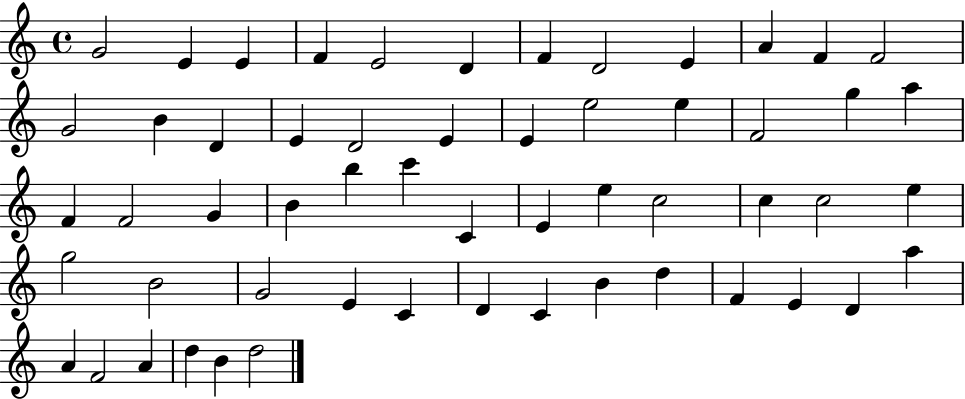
{
  \clef treble
  \time 4/4
  \defaultTimeSignature
  \key c \major
  g'2 e'4 e'4 | f'4 e'2 d'4 | f'4 d'2 e'4 | a'4 f'4 f'2 | \break g'2 b'4 d'4 | e'4 d'2 e'4 | e'4 e''2 e''4 | f'2 g''4 a''4 | \break f'4 f'2 g'4 | b'4 b''4 c'''4 c'4 | e'4 e''4 c''2 | c''4 c''2 e''4 | \break g''2 b'2 | g'2 e'4 c'4 | d'4 c'4 b'4 d''4 | f'4 e'4 d'4 a''4 | \break a'4 f'2 a'4 | d''4 b'4 d''2 | \bar "|."
}